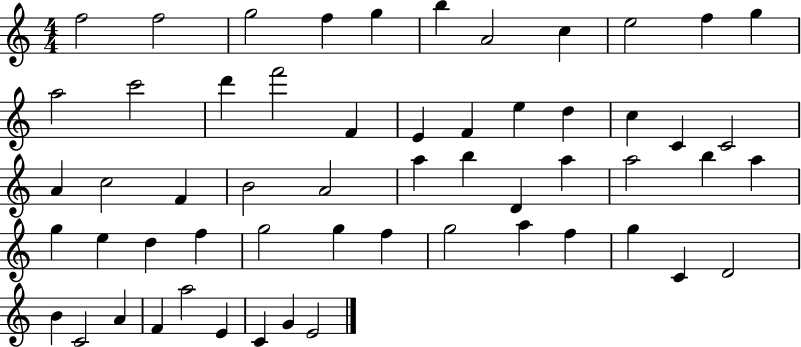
{
  \clef treble
  \numericTimeSignature
  \time 4/4
  \key c \major
  f''2 f''2 | g''2 f''4 g''4 | b''4 a'2 c''4 | e''2 f''4 g''4 | \break a''2 c'''2 | d'''4 f'''2 f'4 | e'4 f'4 e''4 d''4 | c''4 c'4 c'2 | \break a'4 c''2 f'4 | b'2 a'2 | a''4 b''4 d'4 a''4 | a''2 b''4 a''4 | \break g''4 e''4 d''4 f''4 | g''2 g''4 f''4 | g''2 a''4 f''4 | g''4 c'4 d'2 | \break b'4 c'2 a'4 | f'4 a''2 e'4 | c'4 g'4 e'2 | \bar "|."
}